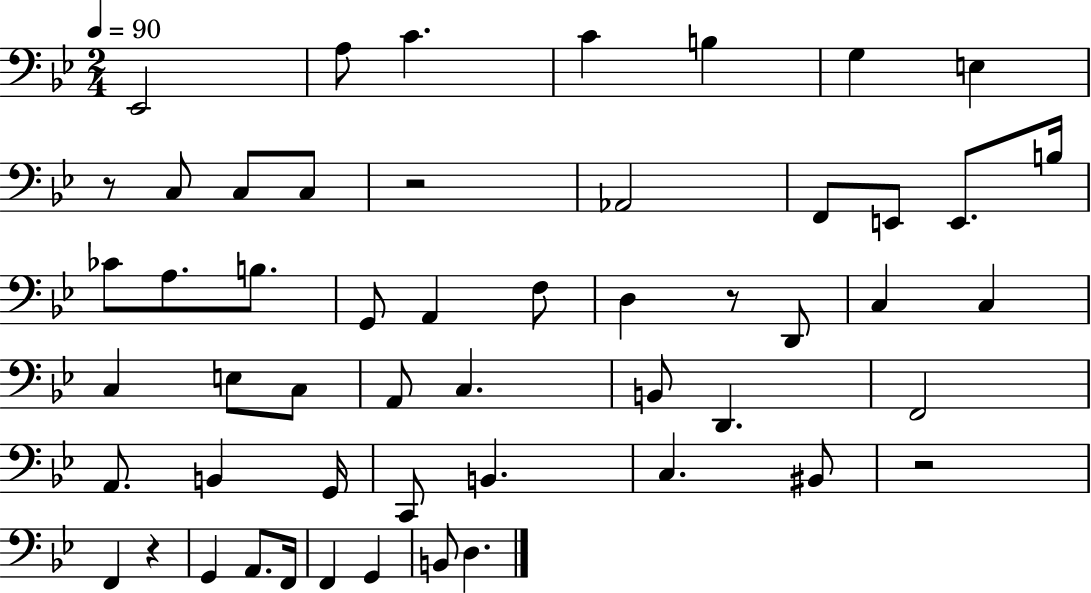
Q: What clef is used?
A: bass